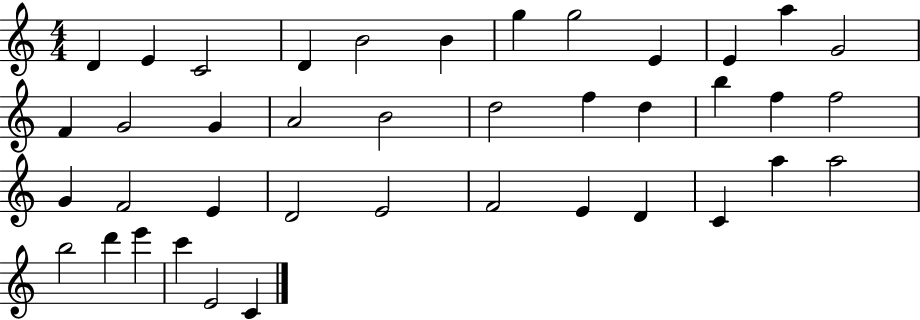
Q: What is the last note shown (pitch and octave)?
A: C4